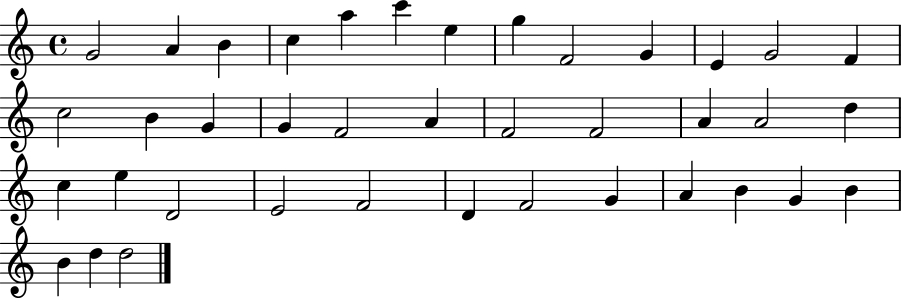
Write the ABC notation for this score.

X:1
T:
M:C
L:1/8
K:C
G4 A2 B2 | c2 a2 c'2 e2 | g2 F4 G2 | E2 G4 F2 |
c4 B2 G2 | G2 F4 A2 | F4 F4 | A2 A4 d2 |
c2 e2 D4 | E4 F4 | D2 F4 G2 | A2 B2 G2 B2 |
B2 d2 d4 |]